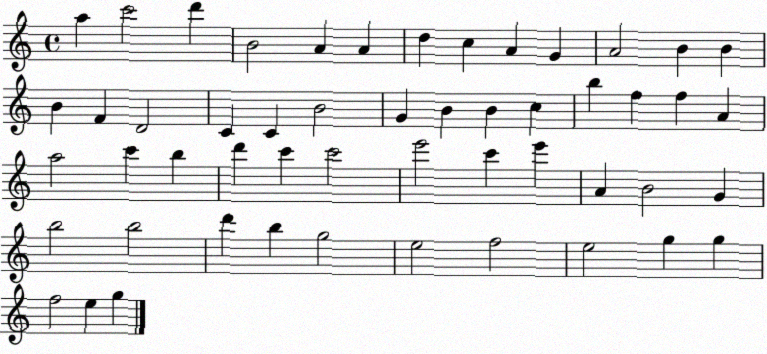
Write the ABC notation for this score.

X:1
T:
M:C
L:1/8
K:C
a2 c'4 d'2 | B4 A2 A2 | d2 c2 A2 G2 | A4 B2 B2 |
B2 F2 D4 | C2 C2 B4 | G2 B2 B2 c2 | b2 f2 f2 A2 |
a4 c'2 b2 | d'2 c'2 c'4 | e'4 c'2 e'2 | A2 B4 G2 |
b4 b4 | d'2 b2 g4 | e4 f4 | e4 g2 g2 |
f4 e2 g2 |]